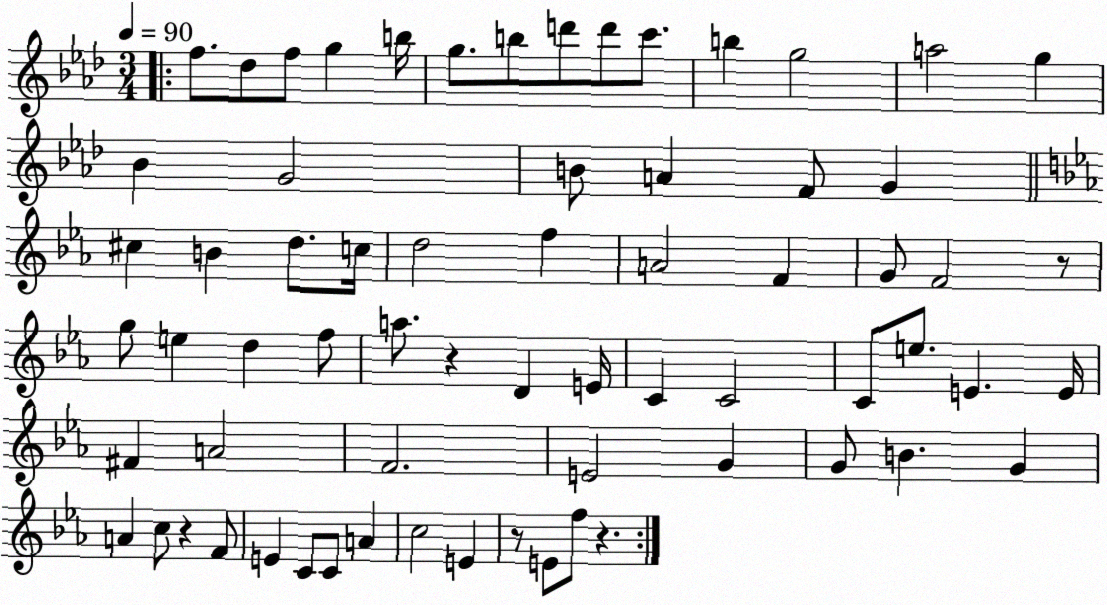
X:1
T:
M:3/4
L:1/8
Q:1/4=90
K:Ab
|: f3/2 d f g2 =b/2 | g3/2 =b =d' =d' c'3/2 | =b2 g4 | =a4 g2 |
B2 G4 | =B =A2 F G2 ||
K:Eb
^c2 =B2 d3/2 =c/2 | d4 f2 | =A4 F2 | G F4 z |
g =e2 d2 f | =a3/2 z2 D2 =E/2 | C2 C4 | C =e3/2 =E3 =E/2 |
^F2 =A4 | F6 | =E4 G2 | G =B3 G2 |
=A2 c z2 F | =E2 C C =A2 | c4 =E2 | z =E f z3 :|